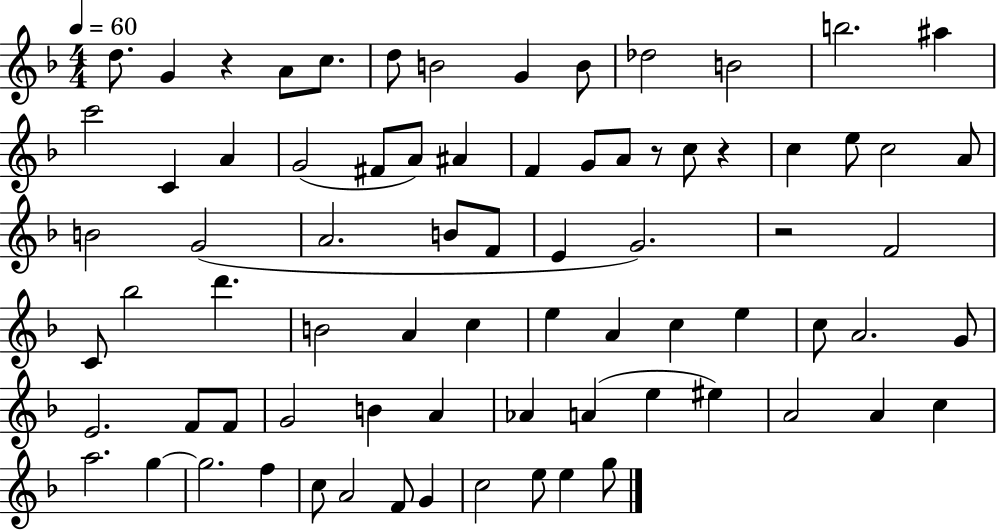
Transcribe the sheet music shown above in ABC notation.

X:1
T:
M:4/4
L:1/8
Q:1/4=60
K:F
d3/2 G2 z2 A c3/2 | d =B4 G2 =B | _d4 =B4 | =b6 ^a2 |
c'4 C2 A2 | (G4 ^F A) ^A2 | F2 G A z c z2 | c2 e c4 A |
=B4 (G4 | A6 =B F | E2 G6) | z4 F4 |
C b4 d'3 | =B4 A2 c2 | e2 A2 c2 e2 | c A6 G |
E6 F F | G4 =B2 A2 | _A2 (=A2 e2 ^e2) | A4 A2 c2 |
a6 g2- | g6 f2 | c A4 F G2 | c4 e e2 g |]